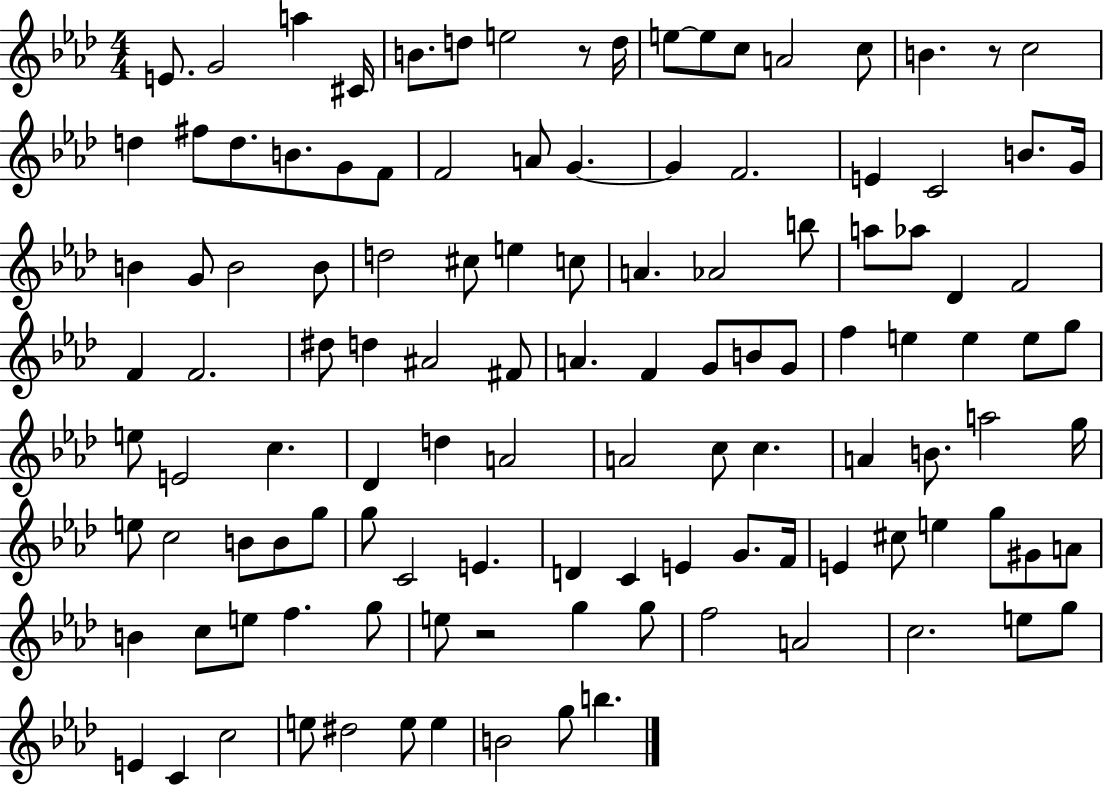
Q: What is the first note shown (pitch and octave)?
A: E4